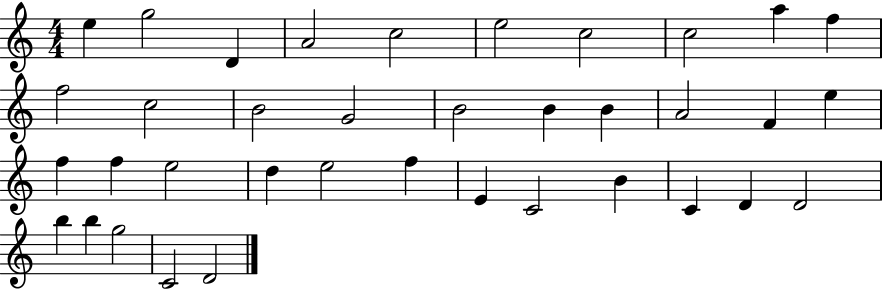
E5/q G5/h D4/q A4/h C5/h E5/h C5/h C5/h A5/q F5/q F5/h C5/h B4/h G4/h B4/h B4/q B4/q A4/h F4/q E5/q F5/q F5/q E5/h D5/q E5/h F5/q E4/q C4/h B4/q C4/q D4/q D4/h B5/q B5/q G5/h C4/h D4/h